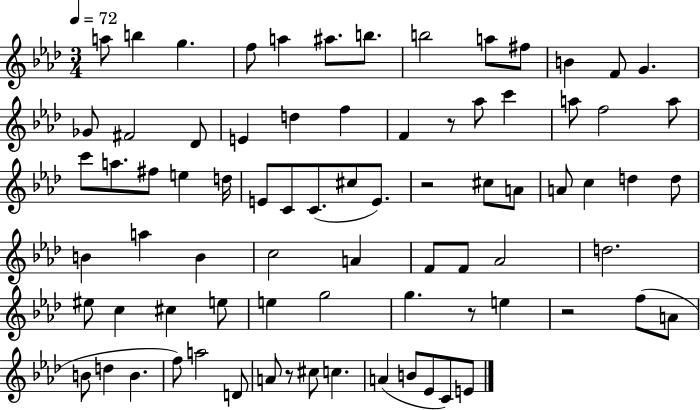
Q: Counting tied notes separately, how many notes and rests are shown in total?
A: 79